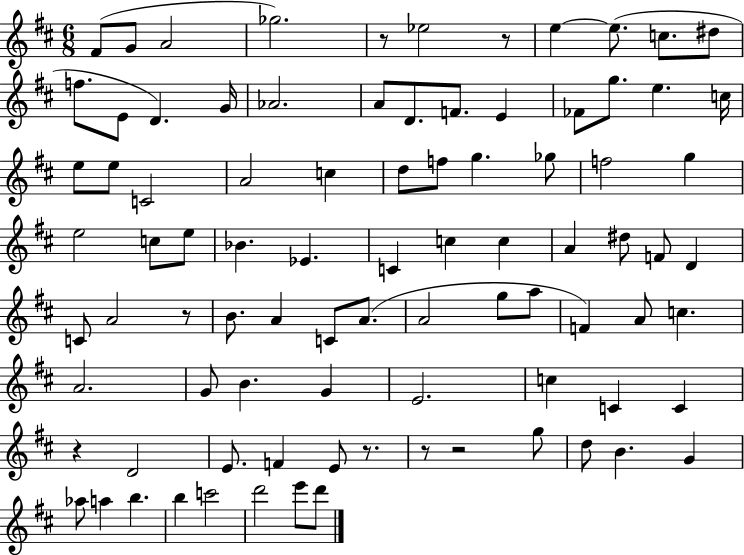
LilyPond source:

{
  \clef treble
  \numericTimeSignature
  \time 6/8
  \key d \major
  fis'8( g'8 a'2 | ges''2.) | r8 ees''2 r8 | e''4~ e''8.( c''8. dis''8 | \break f''8. e'8 d'4.) g'16 | aes'2. | a'8 d'8. f'8. e'4 | fes'8 g''8. e''4. c''16 | \break e''8 e''8 c'2 | a'2 c''4 | d''8 f''8 g''4. ges''8 | f''2 g''4 | \break e''2 c''8 e''8 | bes'4. ees'4. | c'4 c''4 c''4 | a'4 dis''8 f'8 d'4 | \break c'8 a'2 r8 | b'8. a'4 c'8 a'8.( | a'2 g''8 a''8 | f'4) a'8 c''4. | \break a'2. | g'8 b'4. g'4 | e'2. | c''4 c'4 c'4 | \break r4 d'2 | e'8. f'4 e'8 r8. | r8 r2 g''8 | d''8 b'4. g'4 | \break aes''8 a''4 b''4. | b''4 c'''2 | d'''2 e'''8 d'''8 | \bar "|."
}